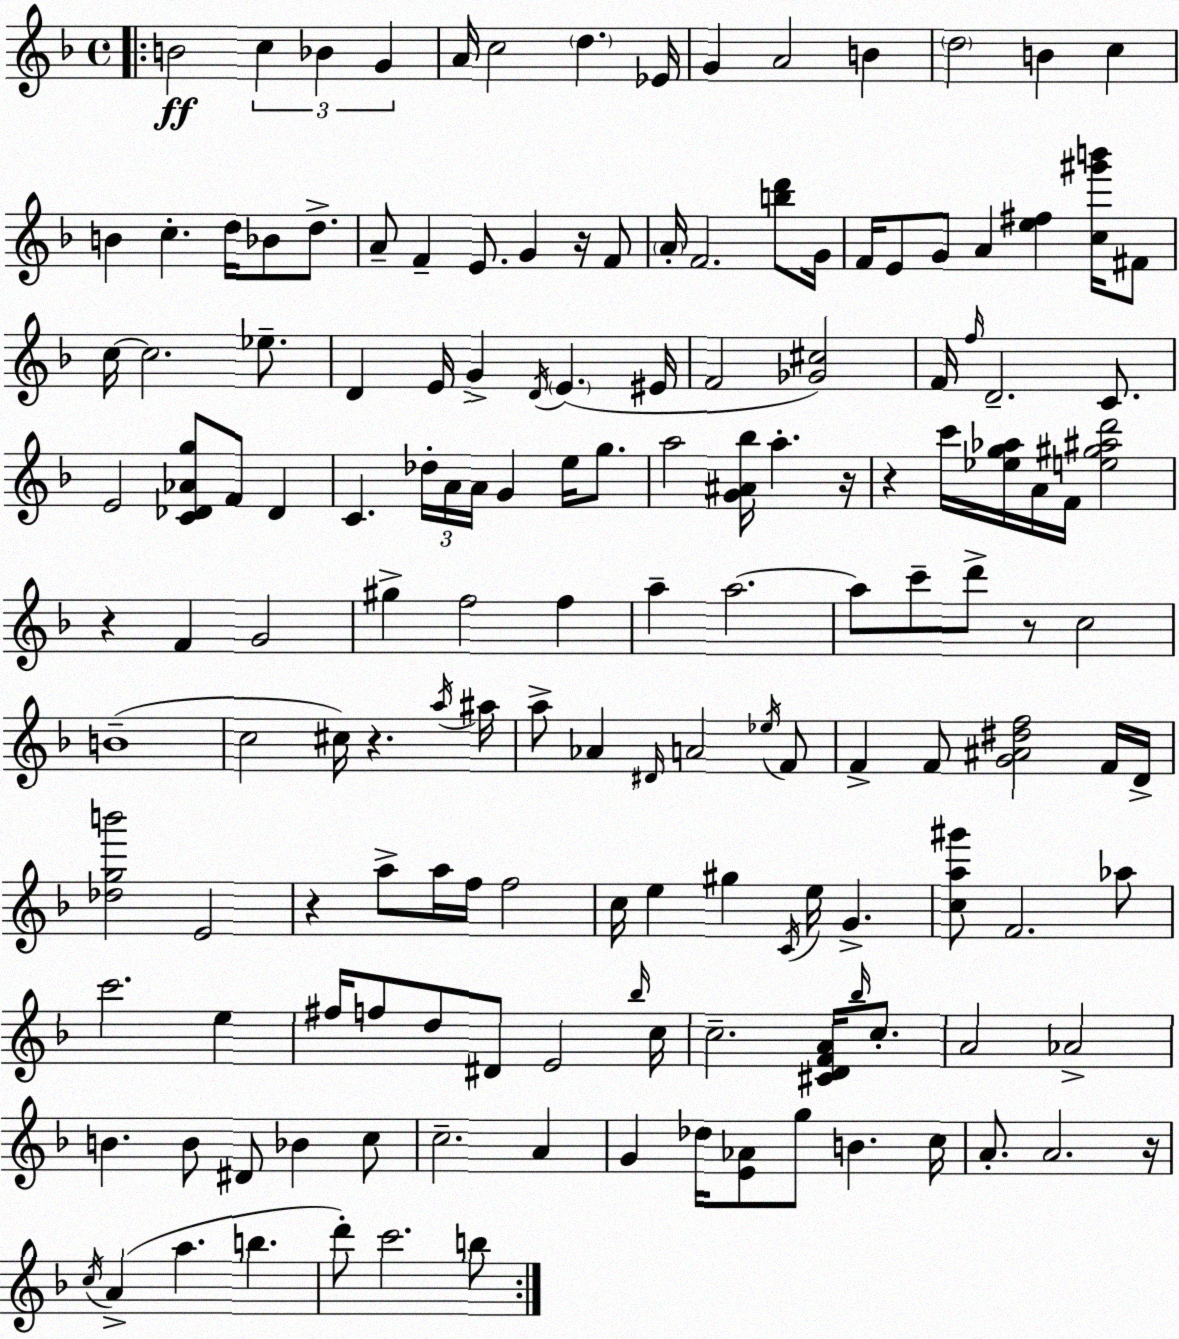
X:1
T:
M:C
L:1/8
K:Dm
|: !ff!=B4 (3c2 _B2 G2 | A/2 c4 d3 _E/2 | G2 A4 =B2 | d4 =B2 c2 |
=B2 .c3 d/2 _B !accent!d3/2 | !tenuto!A !tenuto!F2 E3/2 G2 z/2 F | .A/2 F6 [=bd'] G/2 | F/2 E G A2 [e^f]2 [c^g'=b']/2 ^F |
c/2- c6 !tenuto!_e3/2 | D2 E/2 !accent!G2 {/D/2} (E3 ^E/2 | F4 [_G^c]4) | F/2 {f/2} !tenuto!D6 C3/2 |
E4 [C_D_Ag] F _D2 | C3 (3._d/2 A/2 A/2 G2 e/2 g3/2 | a4 [G^Ab]/2 .=a3 z/2 | z2 c'/2 [_eg_a]/2 =A/2 F/2 [=e^g^ad']4 |
z2 F2 G4 | !accent!^g2 f4 f2 | !tenuto!a2 a6- | a !tenuto!c' !accent!d' z c4 |
(!tenuto!=B8 | c4 ^c/2) z3 {/a/2} ^a/2 | !accent!a _A2 {^D/2} =A4 {/_e/2} F | !accent!F2 F [G^A^df]4 F/2 !accent!=D/2 |
[_dg=b']4 E4 | z2 !accent!a a/2 f/2 f4 | c/2 e2 ^g2 {/C/2} e/2 !accent!=G3 | [ca^g'] F6 _a |
c'6 e2 | ^f/2 =f d ^D E4 {b/2} c/2 | !tenuto!c6 [^CDFA]/2 {b/2} .=c3/2 | A4 !accent!_A4 |
=B3 =B ^D _B2 c | !tenuto!c6 A2 | G2 _d/2 [E_A] g =B3 c/2 | .A3/2 A6 z/2 |
{/c/2} (!accent!A2 a3 =b3 | .d') c'6 =b :|